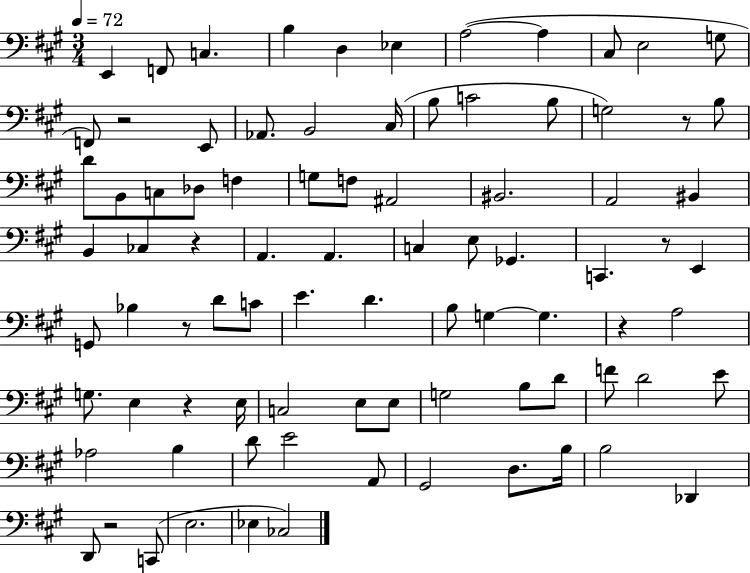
{
  \clef bass
  \numericTimeSignature
  \time 3/4
  \key a \major
  \tempo 4 = 72
  e,4 f,8 c4. | b4 d4 ees4 | a2~( a4 | cis8 e2 g8 | \break f,8) r2 e,8 | aes,8. b,2 cis16( | b8 c'2 b8 | g2) r8 b8 | \break d'8 b,8 c8 des8 f4 | g8 f8 ais,2 | bis,2. | a,2 bis,4 | \break b,4 ces4 r4 | a,4. a,4. | c4 e8 ges,4. | c,4. r8 e,4 | \break g,8 bes4 r8 d'8 c'8 | e'4. d'4. | b8 g4~ g4. | r4 a2 | \break g8. e4 r4 e16 | c2 e8 e8 | g2 b8 d'8 | f'8 d'2 e'8 | \break aes2 b4 | d'8 e'2 a,8 | gis,2 d8. b16 | b2 des,4 | \break d,8 r2 c,8( | e2. | ees4 ces2) | \bar "|."
}